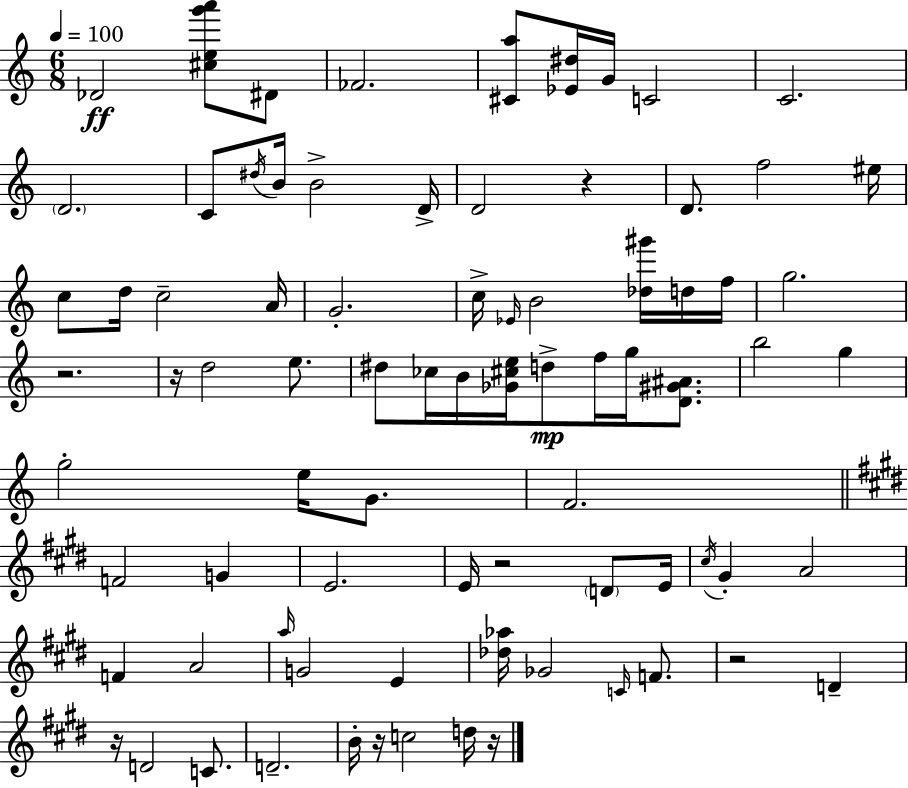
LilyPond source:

{
  \clef treble
  \numericTimeSignature
  \time 6/8
  \key a \minor
  \tempo 4 = 100
  des'2\ff <cis'' e'' g''' a'''>8 dis'8 | fes'2. | <cis' a''>8 <ees' dis''>16 g'16 c'2 | c'2. | \break \parenthesize d'2. | c'8 \acciaccatura { dis''16 } b'16 b'2-> d'16-> | d'2 r4 | d'8. f''2 eis''16 | \break c''8 d''16 c''2-- a'16 | g'2.-. | c''16-> \grace { ees'16 } b'2 <des'' gis'''>16 d''16 f''16 | g''2. | \break r2. | r16 d''2 e''8. | dis''8 ces''16 b'16 <ges' cis'' e''>16 d''8->\mp f''16 g''16 <d' gis' ais'>8. | b''2 g''4 | \break g''2-. e''16 g'8. | f'2. | \bar "||" \break \key e \major f'2 g'4 | e'2. | e'16 r2 \parenthesize d'8 e'16 | \acciaccatura { cis''16 } gis'4-. a'2 | \break f'4 a'2 | \grace { a''16 } g'2 e'4 | <des'' aes''>16 ges'2 \grace { c'16 } f'8. | r2 d'4-- | \break r16 d'2 c'8. | d'2.-- | b'16-. r16 c''2 d''16 r16 | \bar "|."
}